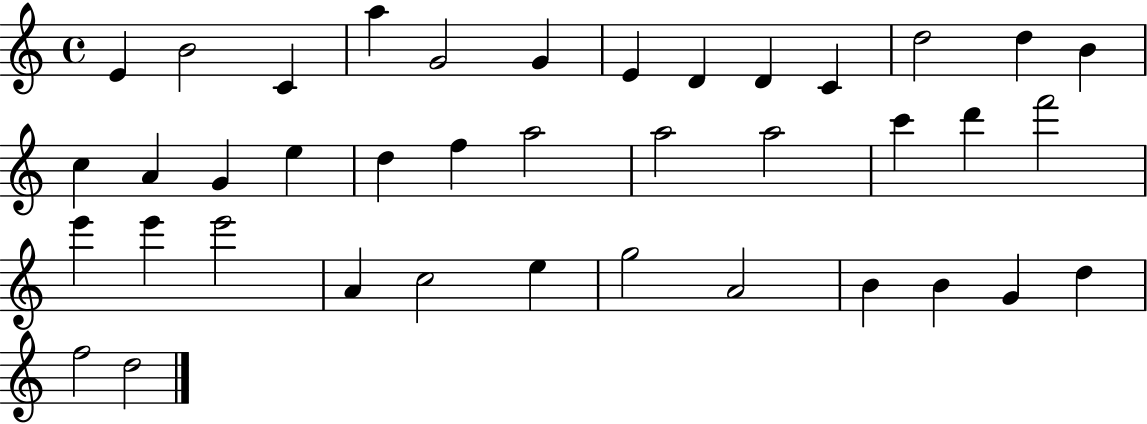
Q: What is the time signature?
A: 4/4